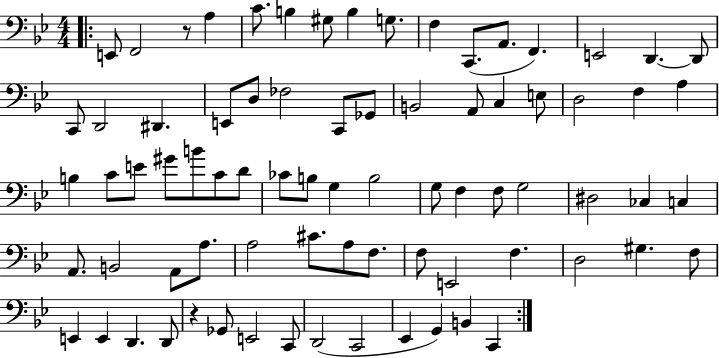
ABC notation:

X:1
T:
M:4/4
L:1/8
K:Bb clef=bass
|: =E,, F,,4 z A,2 | C3/2 =B,2 ^G, =B,2 =G,3/2 | F,2 (C,,3/2 A,,3/2 F,,3) | =E,,4 D,,3- D,, |
C,, D,,4 ^D,,3 | =E,, D, _F,4 C,, _G,, | =B,,4 A,, C,2 =E, | D,4 F,2 A,2 |
=B,2 C =E ^G =B C D | _C =B, G,2 =B,4 | G, F,2 F, G,4 | ^D,4 _C,2 =C,2 |
A,,3/2 =B,,4 A,, A,3/2 | A,4 ^C3/2 A, F,3/2 | F, =E,,4 F,3 | D,4 ^G,3 F, |
=E,,2 =E,,2 D,,3 D,, | z2 _G,, =E,,4 C,, | (D,,4 C,,4 | E,,2 G,,2) =B,,2 C,,2 :|